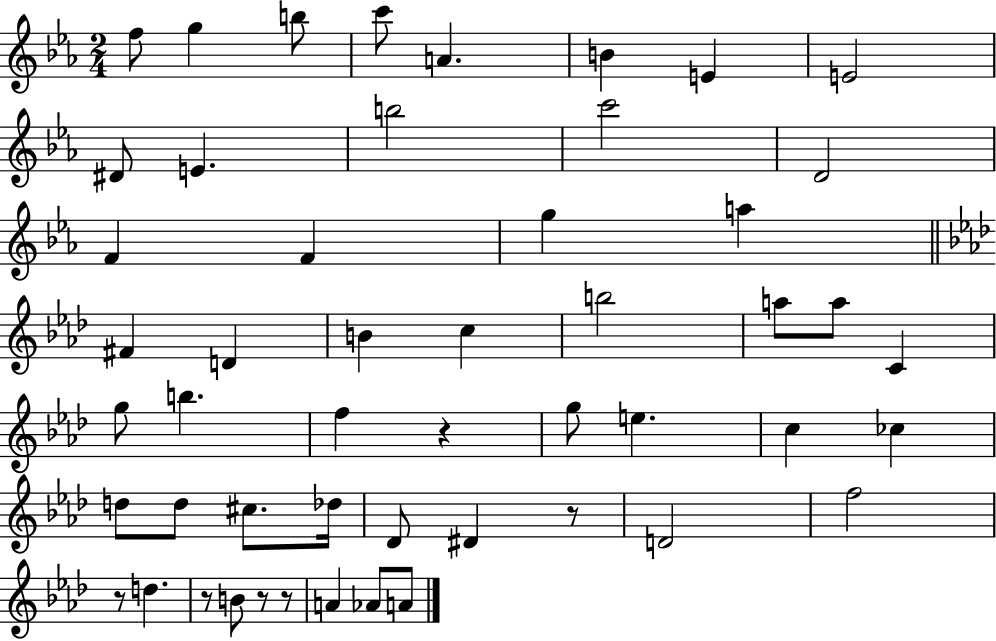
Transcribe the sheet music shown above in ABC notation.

X:1
T:
M:2/4
L:1/8
K:Eb
f g2 =b | c' =A3 | =B2 =E2 | =E4 |
^D =E3 | =b4 | c'4 | D4 |
F2 F2 | g2 =a2 ||
K:Ab
^F2 =D2 | =B2 c2 | =b4 | =a =a C2 |
g =b3 | f2 z2 | g =e3 | c2 _c2 |
=d =d ^c3/2 _d/2 | D ^D2 z | =D4 | f4 |
z =d3 | z =B z z | =A2 _A =A |]